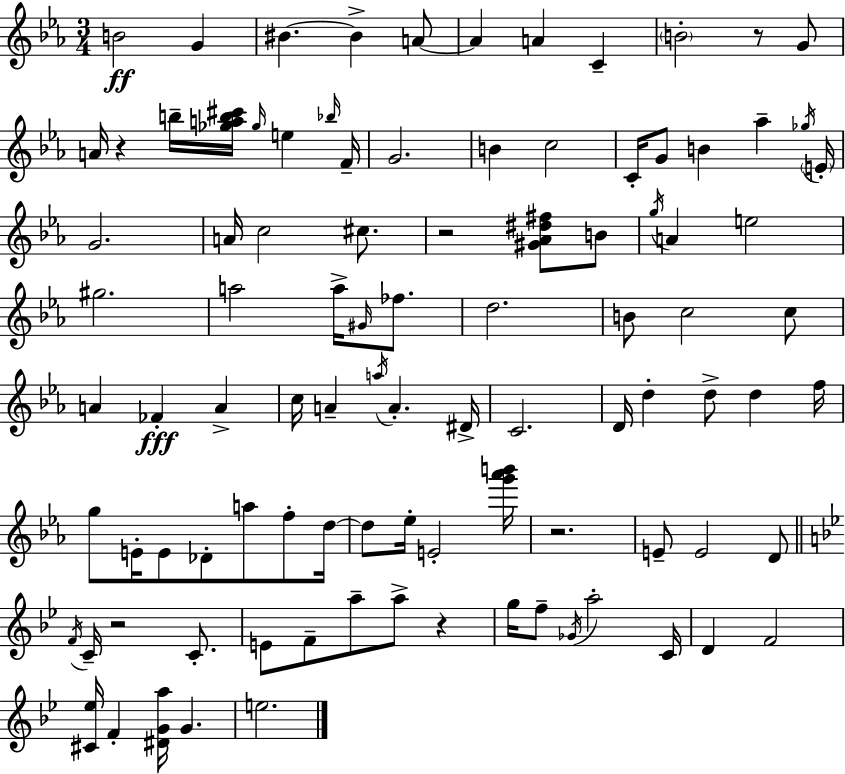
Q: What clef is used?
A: treble